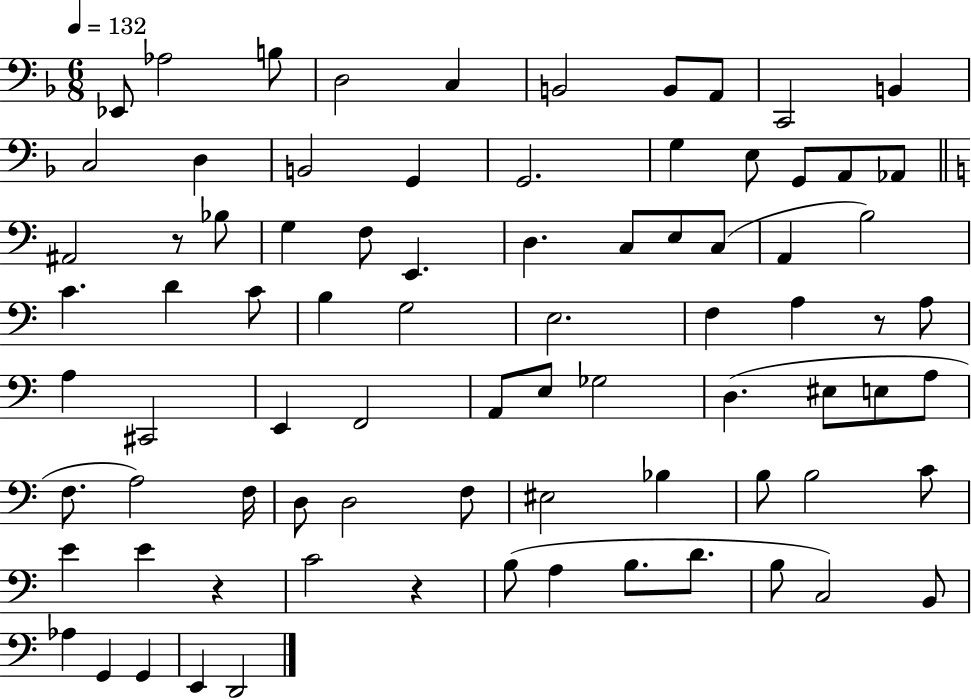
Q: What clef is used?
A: bass